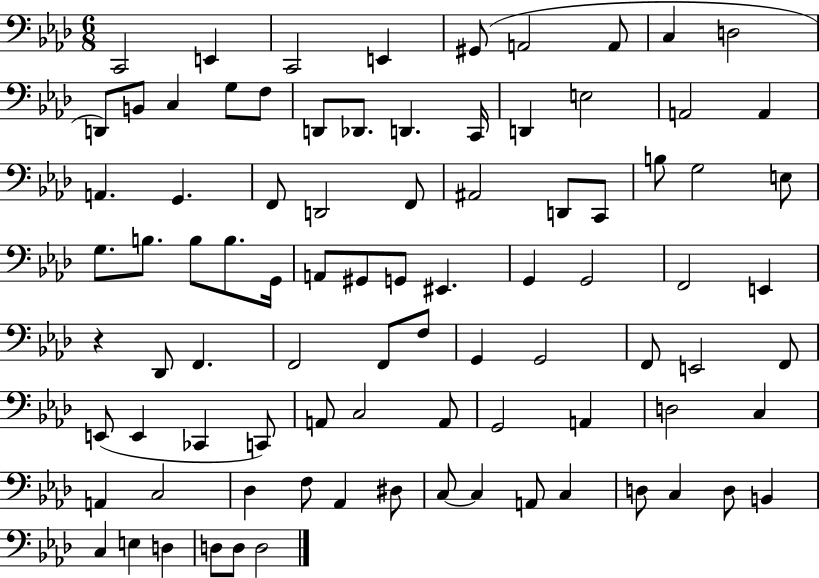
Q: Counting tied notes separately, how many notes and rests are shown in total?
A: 88